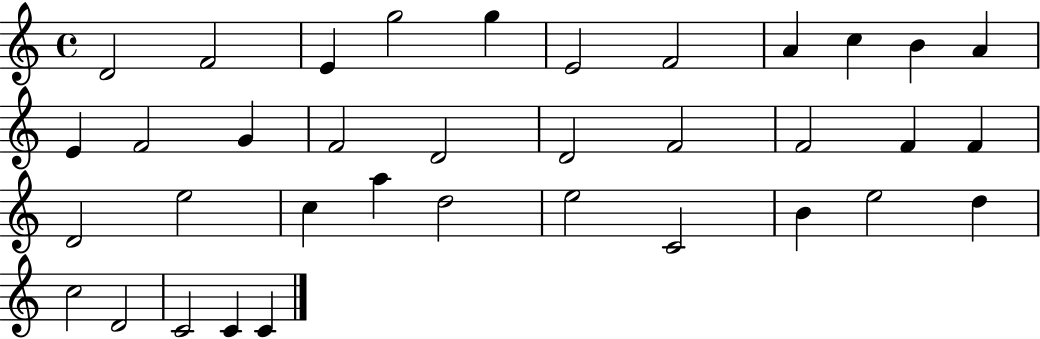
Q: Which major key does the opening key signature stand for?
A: C major